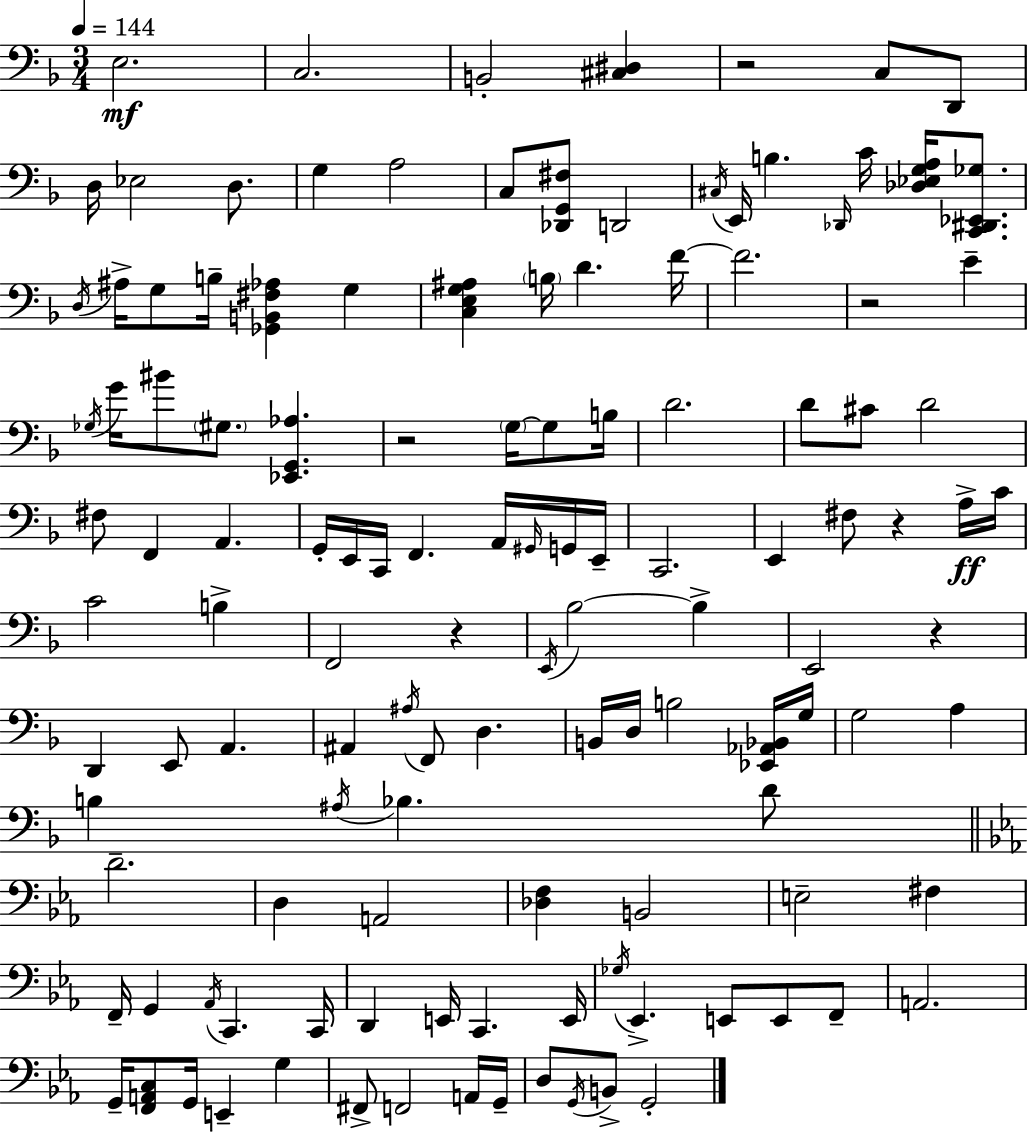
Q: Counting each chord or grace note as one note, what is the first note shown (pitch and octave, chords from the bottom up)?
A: E3